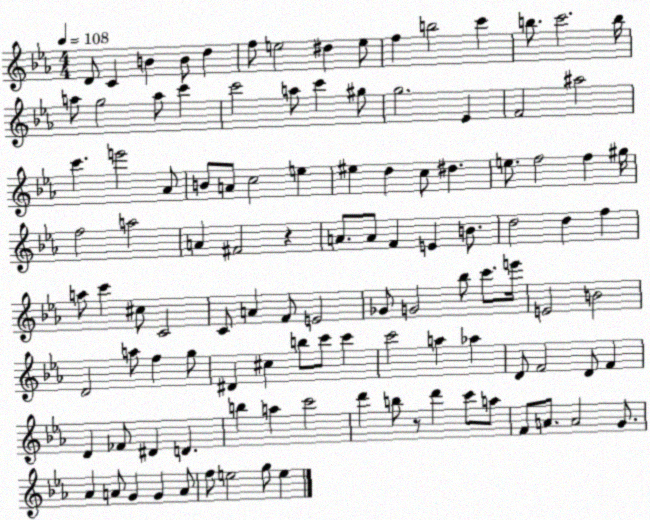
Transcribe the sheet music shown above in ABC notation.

X:1
T:
M:4/4
L:1/8
Q:1/4=108
K:Eb
D C2 =B2 =B d2 | f =e4 ^d2 =e | f2 =b4 c'2 | =b3/2 c'6 =b/2 |
=a g4 =a c'2 | c'4 =a c'2 ^g | g6 E2 | F4 ^a4 |
c'3 =e'4 A | =B =A c4 =e2 | ^e2 d2 c ^d3 | =e3/2 f4 f2 ^g/2 |
f4 =a4 | =A2 ^F4 z2 | =A3/2 =A F2 =E2 =B3/2 | d4 d2 f2 |
=a c'2 ^c =C4 | C =A2 F =E4 | _G =G4 b c'3/2 =e'/2 | =E4 =B4 |
D4 =a f2 g | ^D2 ^c2 =b =c' =c'2 | c'4 =a2 _a2 | D F4 D F2 |
D2 _F ^D2 =D3 | =b2 =a2 c'4 | d'2 =b z d'2 c' =a | F =A3/2 =A4 G3/2 |
A2 =A G2 G2 =A | f =e4 g =e2 |]